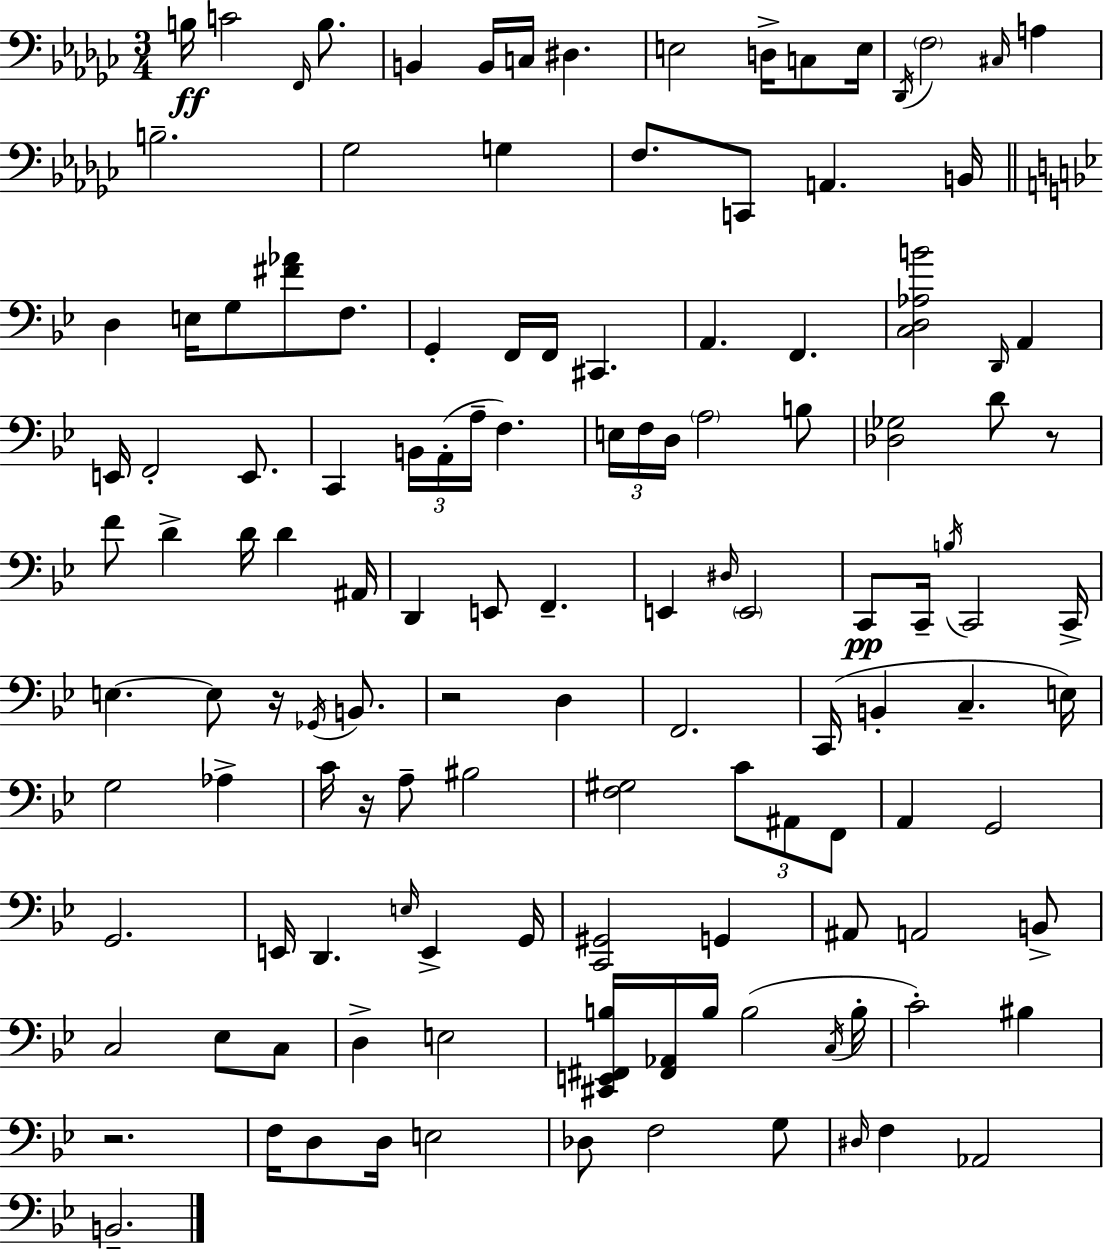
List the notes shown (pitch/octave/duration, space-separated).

B3/s C4/h {F2/s} B3/e. B2/q B2/s C3/s D#3/q. E3/h D3/s C3/e E3/s {Db2/s} F3/h {C#3/s} A3/q B3/h. Gb3/h G3/q F3/e. C2/e A2/q. B2/s D3/q E3/s G3/e [F#4,Ab4]/e F3/e. G2/q F2/s F2/s C#2/q. A2/q. F2/q. [C3,D3,Ab3,B4]/h {D2/s} A2/q E2/s F2/h E2/e. C2/q 3(B2/s A2/s A3/s) F3/q. 3(E3/s F3/s D3/s) A3/h B3/e [Db3,Gb3]/h D4/e R/e F4/e D4/q D4/s D4/q A#2/s D2/q E2/e F2/q. E2/q {D#3/s} E2/h C2/e C2/s {B3/s} C2/h C2/s E3/q. E3/e R/s {Gb2/s} B2/e. R/h D3/q F2/h. C2/s B2/q C3/q. E3/s G3/h Ab3/q C4/s R/s A3/e B#3/h [F3,G#3]/h 3(C4/e A#2/e F2/e) A2/q G2/h G2/h. E2/s D2/q. {E3/s} E2/q G2/s [C2,G#2]/h G2/q A#2/e A2/h B2/e C3/h Eb3/e C3/e D3/q E3/h [C#2,E2,F#2,B3]/s [F#2,Ab2]/s B3/s B3/h {C3/s} B3/s C4/h B#3/q R/h. F3/s D3/e D3/s E3/h Db3/e F3/h G3/e {D#3/s} F3/q Ab2/h B2/h.